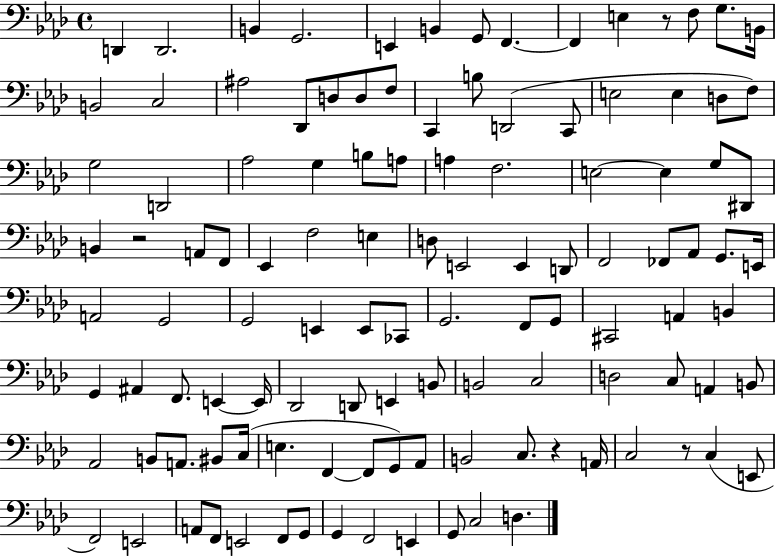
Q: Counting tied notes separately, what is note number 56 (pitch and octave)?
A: A2